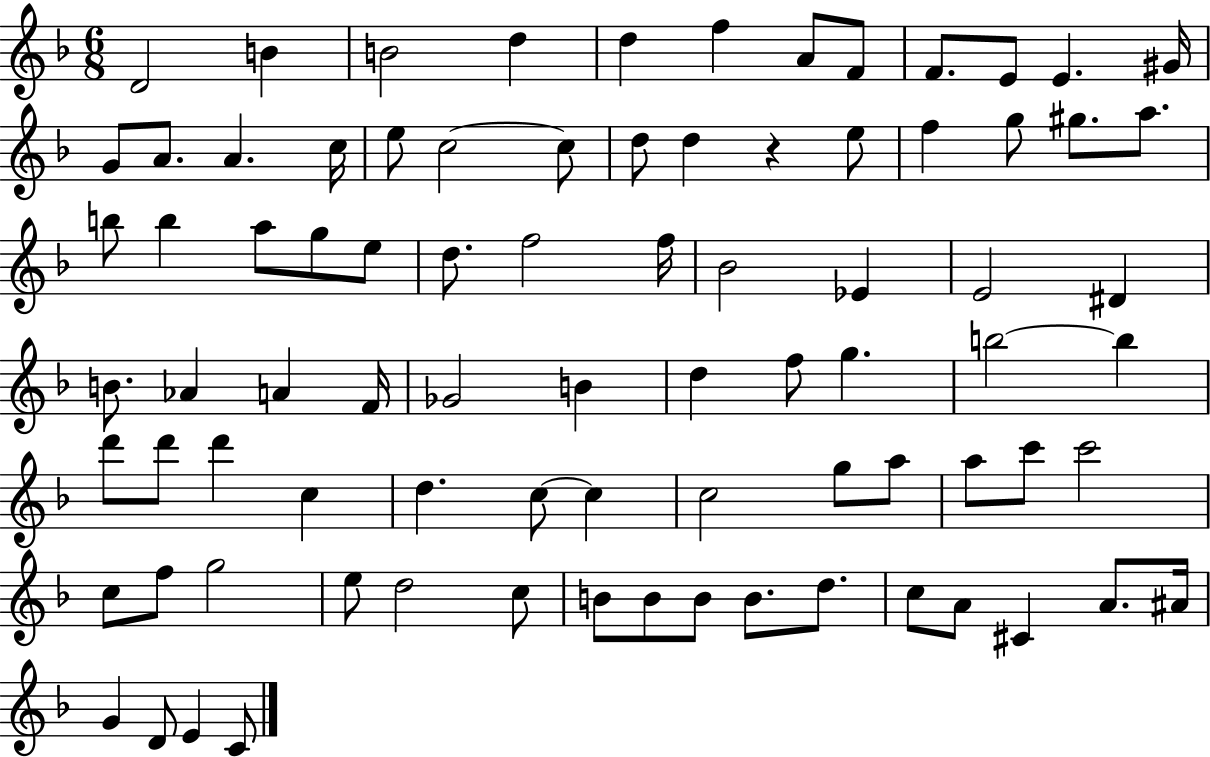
D4/h B4/q B4/h D5/q D5/q F5/q A4/e F4/e F4/e. E4/e E4/q. G#4/s G4/e A4/e. A4/q. C5/s E5/e C5/h C5/e D5/e D5/q R/q E5/e F5/q G5/e G#5/e. A5/e. B5/e B5/q A5/e G5/e E5/e D5/e. F5/h F5/s Bb4/h Eb4/q E4/h D#4/q B4/e. Ab4/q A4/q F4/s Gb4/h B4/q D5/q F5/e G5/q. B5/h B5/q D6/e D6/e D6/q C5/q D5/q. C5/e C5/q C5/h G5/e A5/e A5/e C6/e C6/h C5/e F5/e G5/h E5/e D5/h C5/e B4/e B4/e B4/e B4/e. D5/e. C5/e A4/e C#4/q A4/e. A#4/s G4/q D4/e E4/q C4/e